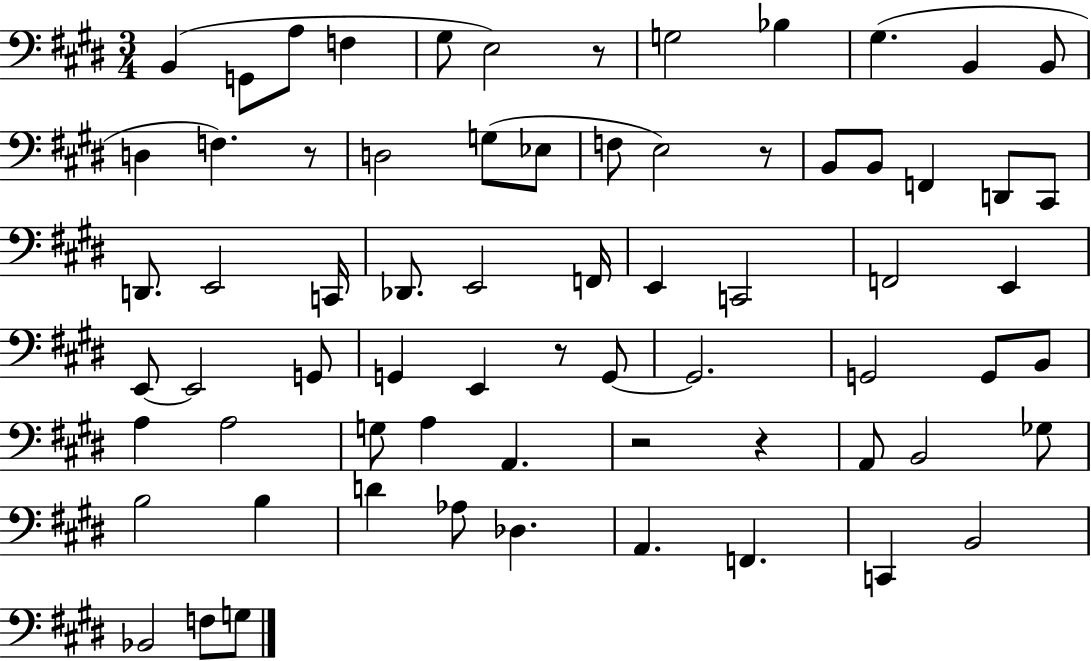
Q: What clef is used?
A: bass